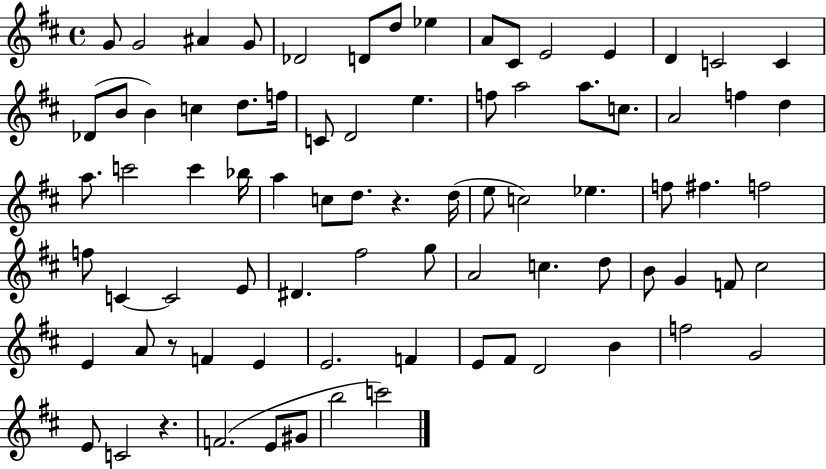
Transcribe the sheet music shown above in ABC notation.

X:1
T:
M:C
L:1/8
K:D
G G4 ^A2 G | _D4 =D =d _e2 | A C E4 E2 | D2 =C4 =C2 |
(_D B B2) =c2 =d3/2 =f/2 | =C D4 e3 | =f a4 a3/2 =c3/2 | A4 =f2 d2 |
a3/2 =c'4 =c'2 _b/2 | a2 =c d3/2 z3 (d/2 | e =c4) _e3 | =f ^f3 =f4 |
=f =C2- =C4 E | ^D3 f4 g | A4 =c3 d | B G2 =F c4 |
E2 A z =F2 E2 | E6 =F2 | E F D4 B2 | =f4 G4 |
E =C4 z3 | (=F6 E ^G | b4 =c'4) |]